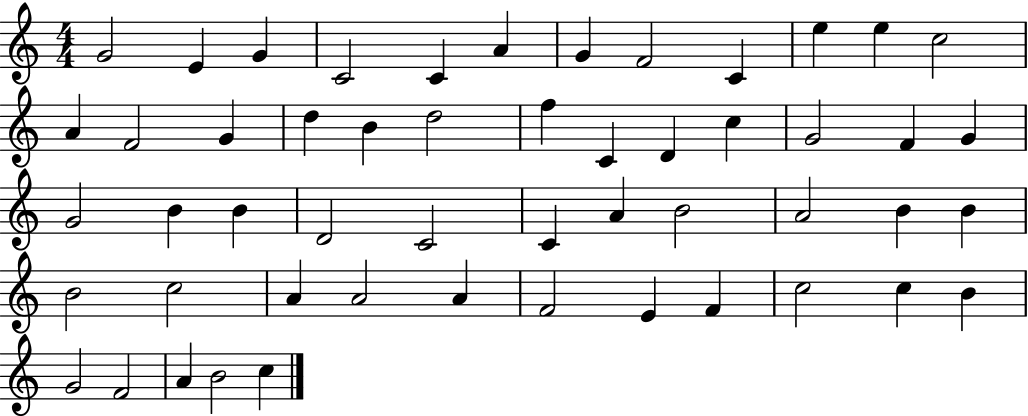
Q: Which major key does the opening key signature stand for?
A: C major